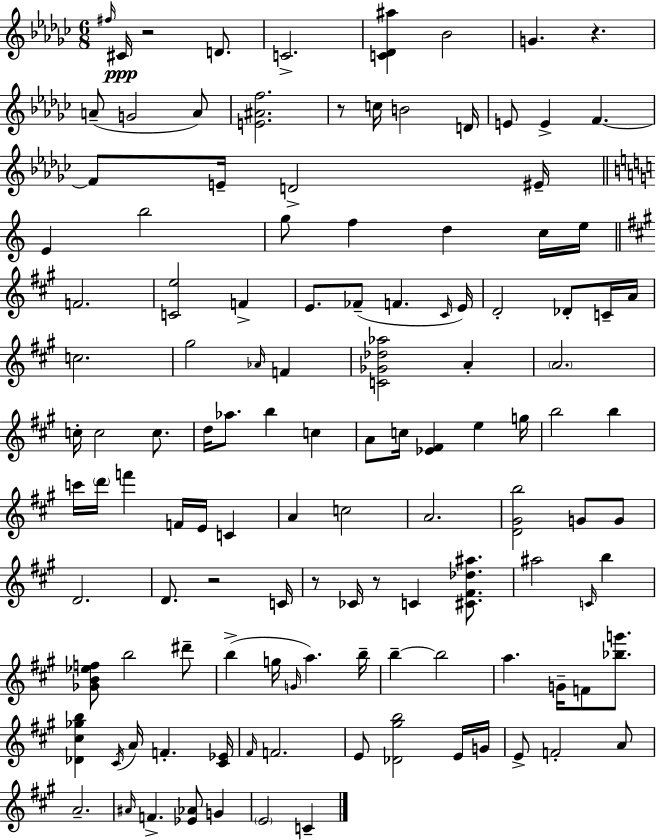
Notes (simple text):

{F#5/s} C#4/s R/h D4/e. C4/h. [C4,Db4,A#5]/q Bb4/h G4/q. R/q. A4/e G4/h A4/e [E4,A#4,F5]/h. R/e C5/s B4/h D4/s E4/e E4/q F4/q. F4/e E4/s D4/h E#4/s E4/q B5/h G5/e F5/q D5/q C5/s E5/s F4/h. [C4,E5]/h F4/q E4/e. Fb4/e F4/q. {C#4/s} E4/s D4/h Db4/e C4/s A4/s C5/h. G#5/h {Ab4/s} F4/q [C4,Gb4,Db5,Ab5]/h A4/q A4/h. C5/s C5/h C5/e. D5/s Ab5/e. B5/q C5/q A4/e C5/s [Eb4,F#4]/q E5/q G5/s B5/h B5/q C6/s D6/s F6/q F4/s E4/s C4/q A4/q C5/h A4/h. [D4,G#4,B5]/h G4/e G4/e D4/h. D4/e. R/h C4/s R/e Cb4/s R/e C4/q [C#4,F#4,Db5,A#5]/e. A#5/h {C4/s} B5/q [Gb4,B4,Eb5,F5]/e B5/h D#6/e B5/q G5/s {G4/s} A5/q. B5/s B5/q B5/h A5/q. G4/s F4/e [Bb5,G6]/e. [Db4,C#5,Gb5,B5]/q {C#4/s} A4/s F4/q. [C#4,Eb4]/s {F#4/s} F4/h. E4/e [Db4,G#5,B5]/h E4/s G4/s E4/e F4/h A4/e A4/h. {A#4/s} F4/q. [Eb4,Ab4]/e G4/q E4/h C4/q